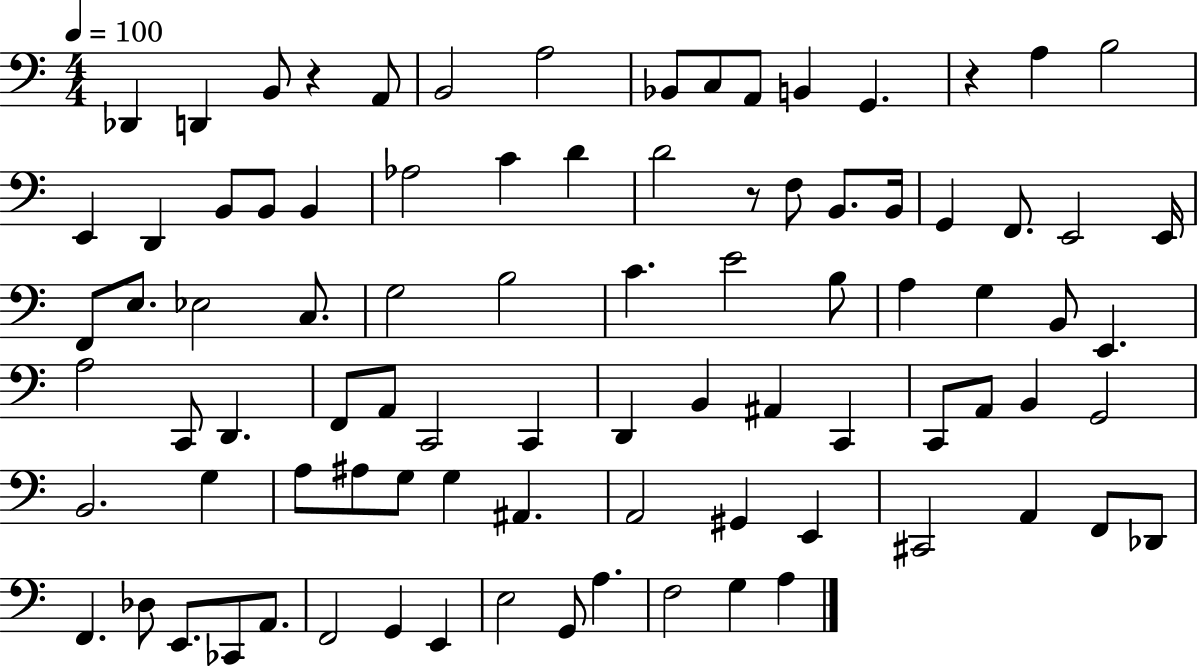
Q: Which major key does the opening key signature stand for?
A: C major